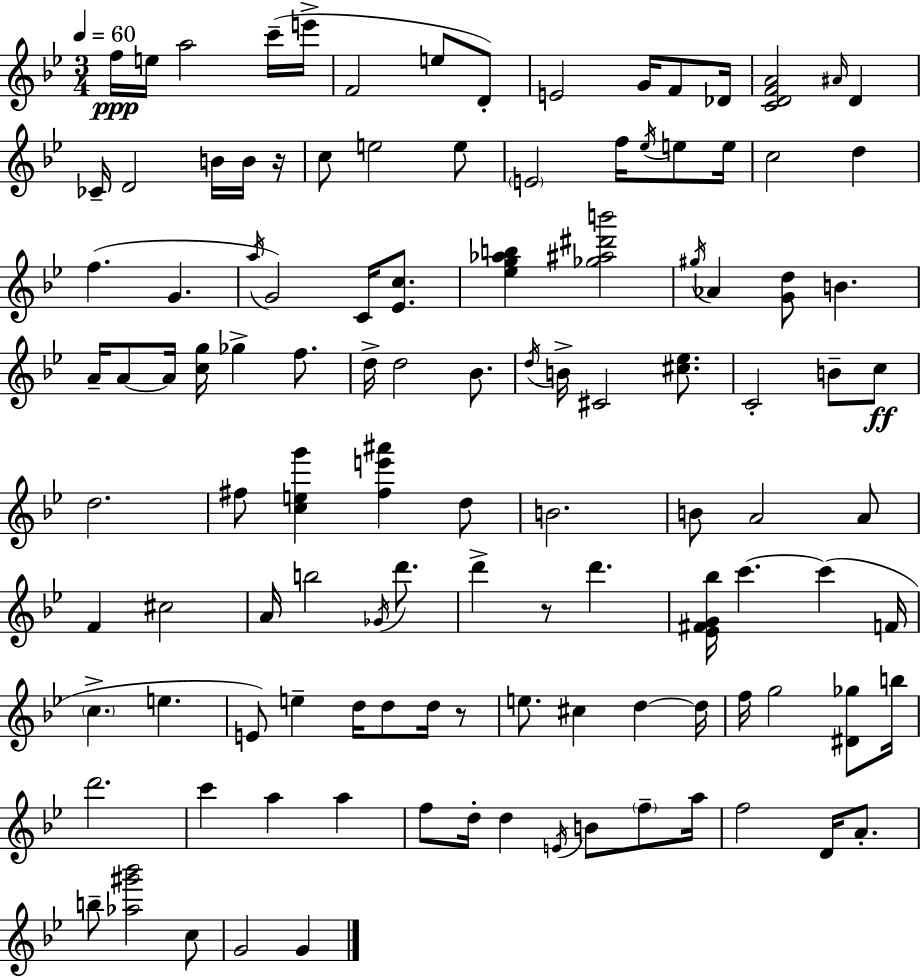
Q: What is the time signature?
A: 3/4